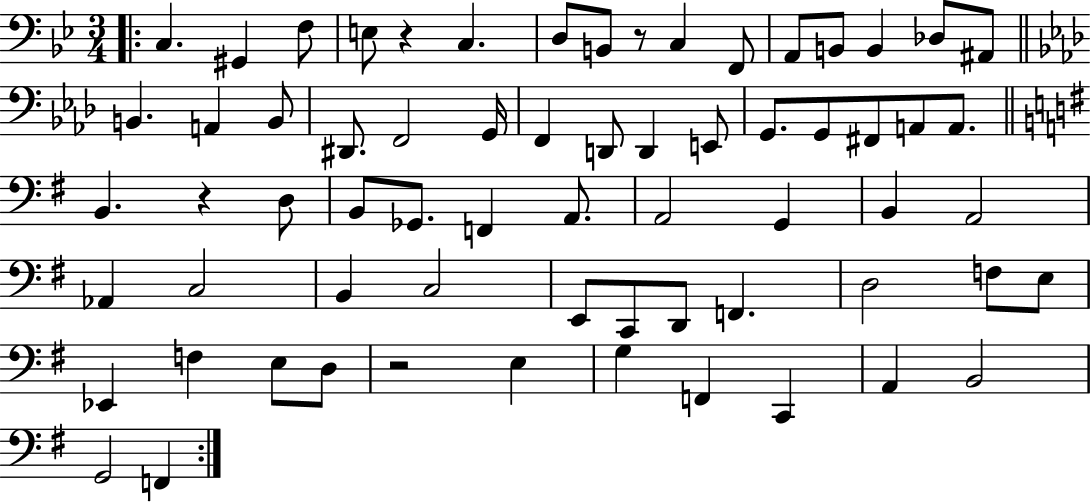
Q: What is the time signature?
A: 3/4